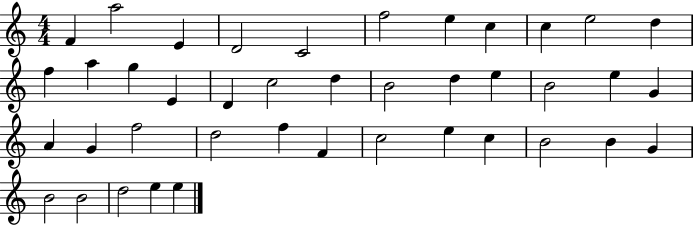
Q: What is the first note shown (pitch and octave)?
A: F4